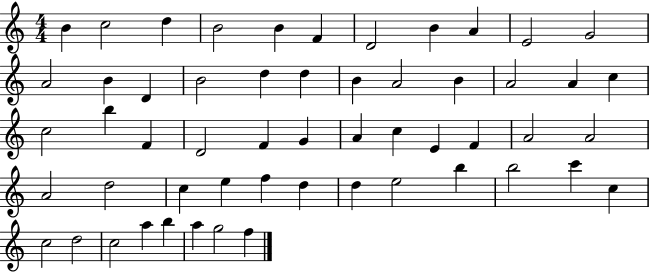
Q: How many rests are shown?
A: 0